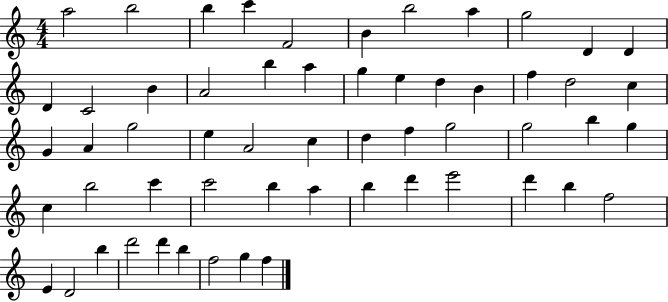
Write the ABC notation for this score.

X:1
T:
M:4/4
L:1/8
K:C
a4 b4 | b2 c'2 F4 | B2 b4 a2 | g4 D2 D2 |
D2 C4 B2 | A4 b2 a2 | g2 e2 d2 B2 | f2 d4 c2 |
G2 A2 g4 | e2 A4 c2 | d2 f2 g4 | g4 b2 g2 |
c2 b4 c'2 | c'4 b2 a2 | b2 d'2 e'4 | d'2 b2 f4 |
E2 D4 b2 | d'4 d'2 b2 | f4 g2 f2 |]